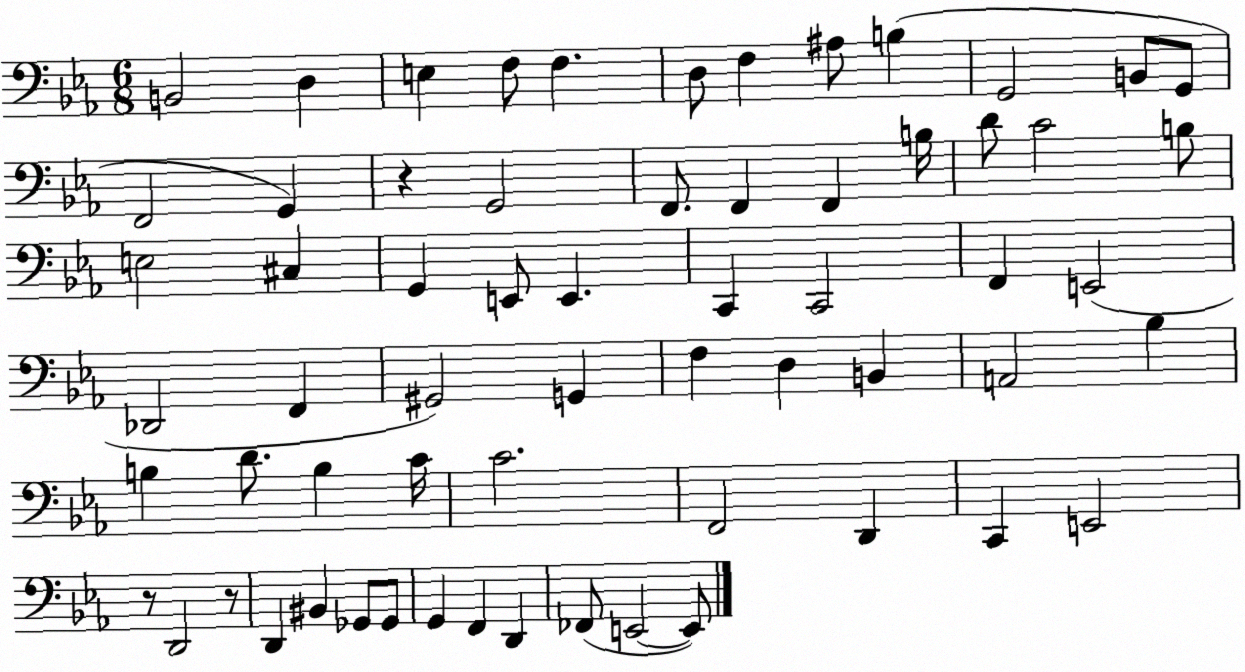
X:1
T:
M:6/8
L:1/8
K:Eb clef=bass
=B,,4 D,2 | =E,2 F, F,3 | D, F,2 ^A, (=B,2 | G,,4 =B,, G,, |
F,,4 G,,2) | z2 G,,4 | F,,3/2 F,,2 F,,2 =B,/2 | D C4 =B, |
=E,4 ^C,2 | G,,2 =E,, =E,,3 | C,,2 C,,4 | F,,2 (=E,,4 |
_D,,4 F,,2 | ^G,,4) =G,,2 | F,2 D,2 =B,,2 | =A,,4 B,2 |
=B,2 D3/2 =B,2 C/2 | C6 | F,,4 D,,2 | C,,2 =E,,4 |
z D,,4 z | D,,2 ^B,,2 _G,, _G,, | G,,2 F,,2 D,,2 | (_F,, =E,,4- =E,,) |]